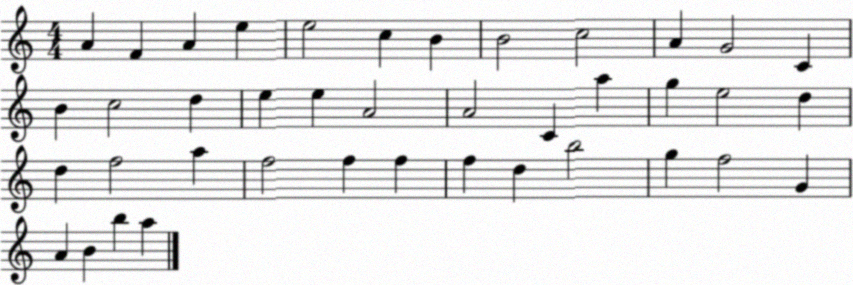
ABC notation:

X:1
T:
M:4/4
L:1/8
K:C
A2 F2 A2 e2 | e4 c2 B2 | B4 c4 | A2 G4 C2 |
B2 c4 d2 | e2 e2 A4 | A4 C2 a2 | g2 e4 d2 |
d2 f4 a2 | f4 f2 f2 | f2 d2 b4 | g2 f4 G2 |
A2 B2 b2 a2 |]